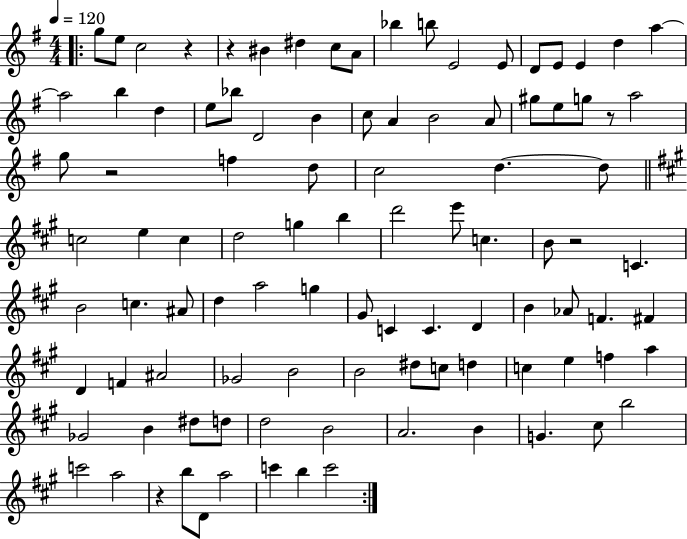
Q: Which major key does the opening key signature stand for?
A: G major